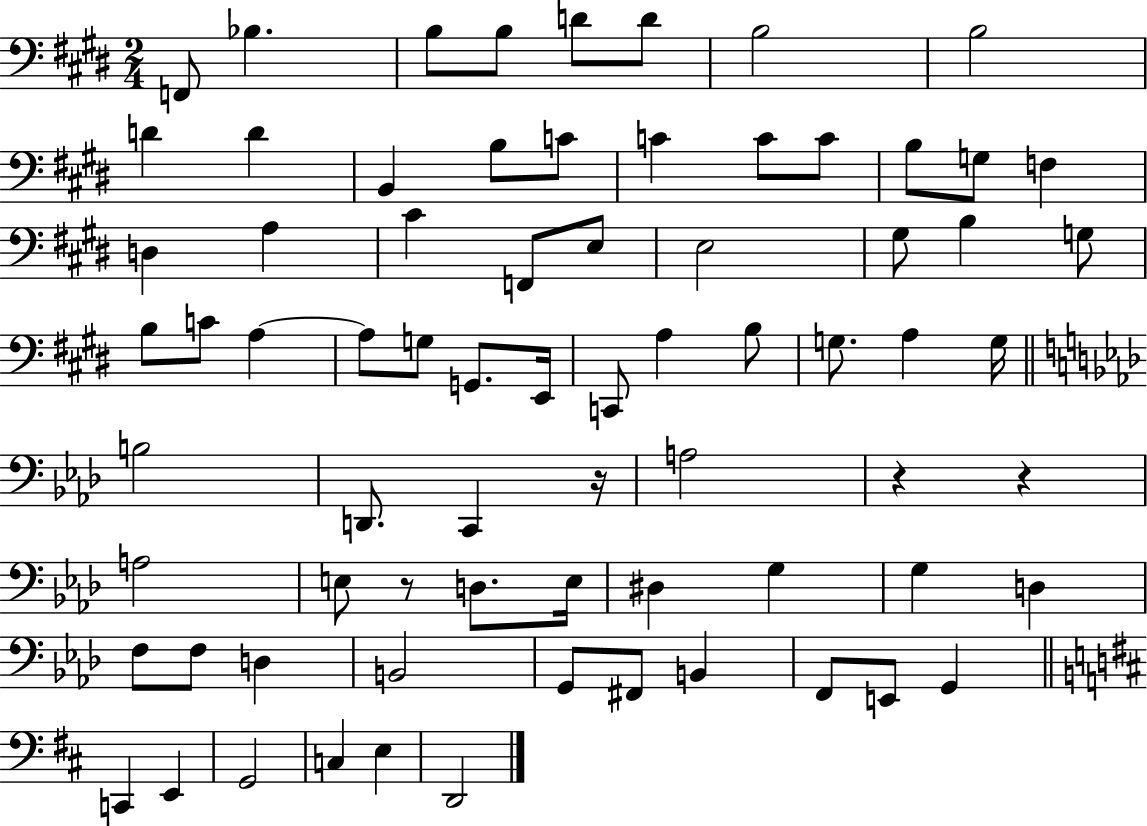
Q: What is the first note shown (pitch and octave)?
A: F2